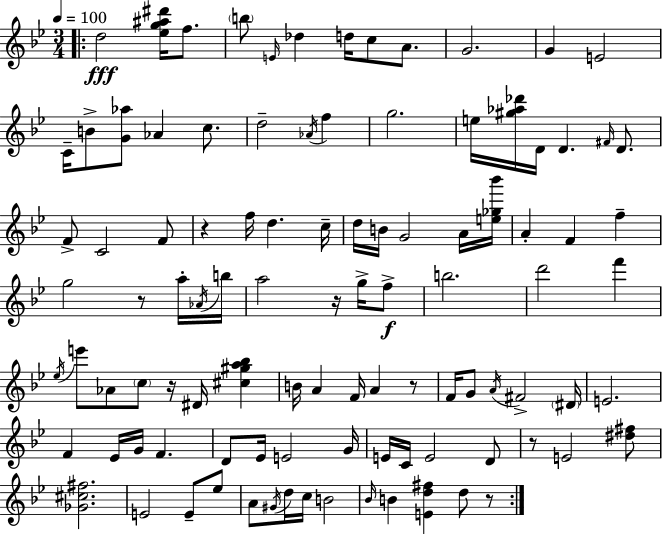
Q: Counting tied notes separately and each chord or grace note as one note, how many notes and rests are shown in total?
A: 101